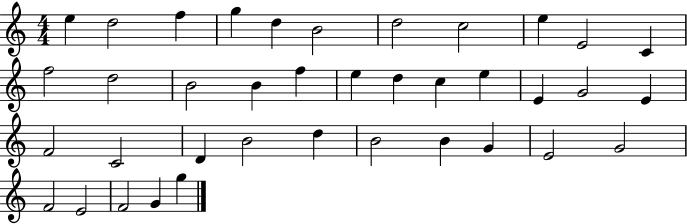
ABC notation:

X:1
T:
M:4/4
L:1/8
K:C
e2 d4 f2 | g2 d2 B4 | d4 c4 | e2 E4 C2 |
f4 d4 | B4 B2 f2 | e2 d2 c2 e2 | E2 G4 E2 |
F4 C4 | D2 B4 d2 | B4 B2 G2 | E4 G4 |
F4 E4 | F4 G2 g2 |]